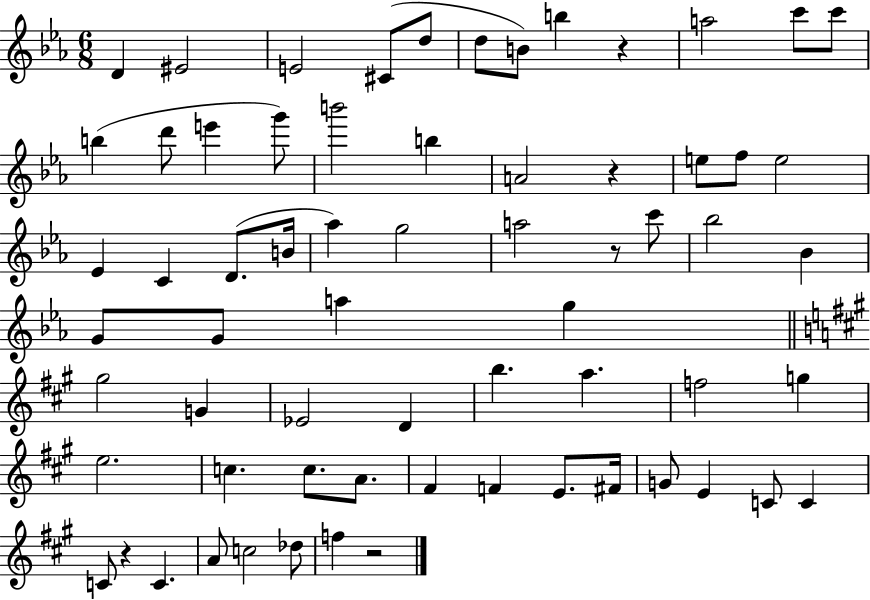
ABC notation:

X:1
T:
M:6/8
L:1/8
K:Eb
D2 ^E4 | =E4 (^C d | d =B) =b2 z2 | =a4 c' c' |
(=b2 d' =e'2 g') | =b'4 =b2 | =A4 z2 | =e f =e4 |
E2 C2 (D3/2 =B/2 | a2) g4 | =a4 z c' | b4 B2 |
G G =a2 g2 ||
K:A
g4 =G2 | _E4 D2 | b3 a3 | =f4 =g2 |
e6 | =c3 =c3/2 A3/2 | F2 =F2 E3/2 ^F/2 | =G E2 =C =C2 |
=C z2 =C3 | A =c4 _d | =f2 z4 |]